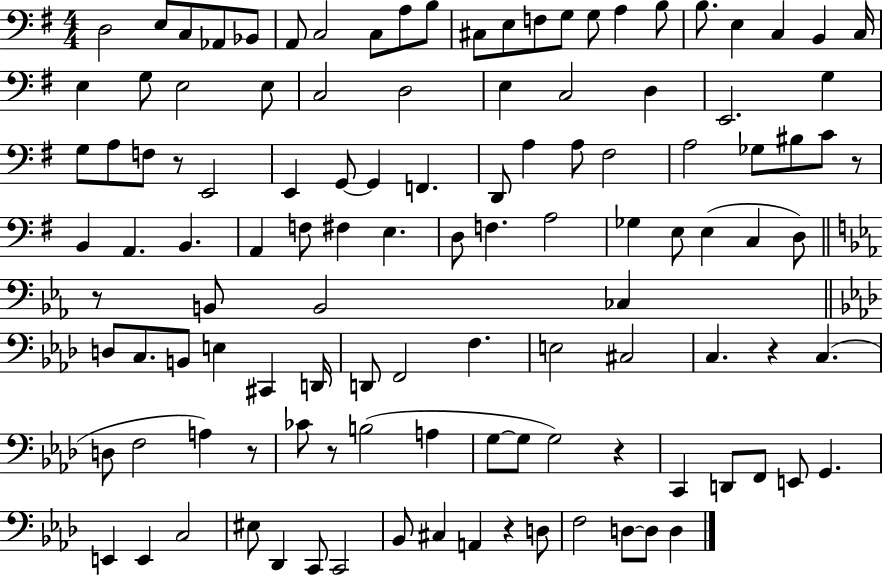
D3/h E3/e C3/e Ab2/e Bb2/e A2/e C3/h C3/e A3/e B3/e C#3/e E3/e F3/e G3/e G3/e A3/q B3/e B3/e. E3/q C3/q B2/q C3/s E3/q G3/e E3/h E3/e C3/h D3/h E3/q C3/h D3/q E2/h. G3/q G3/e A3/e F3/e R/e E2/h E2/q G2/e G2/q F2/q. D2/e A3/q A3/e F#3/h A3/h Gb3/e B#3/e C4/e R/e B2/q A2/q. B2/q. A2/q F3/e F#3/q E3/q. D3/e F3/q. A3/h Gb3/q E3/e E3/q C3/q D3/e R/e B2/e B2/h Cb3/q D3/e C3/e. B2/e E3/q C#2/q D2/s D2/e F2/h F3/q. E3/h C#3/h C3/q. R/q C3/q. D3/e F3/h A3/q R/e Cb4/e R/e B3/h A3/q G3/e G3/e G3/h R/q C2/q D2/e F2/e E2/e G2/q. E2/q E2/q C3/h E#3/e Db2/q C2/e C2/h Bb2/e C#3/q A2/q R/q D3/e F3/h D3/e D3/e D3/q